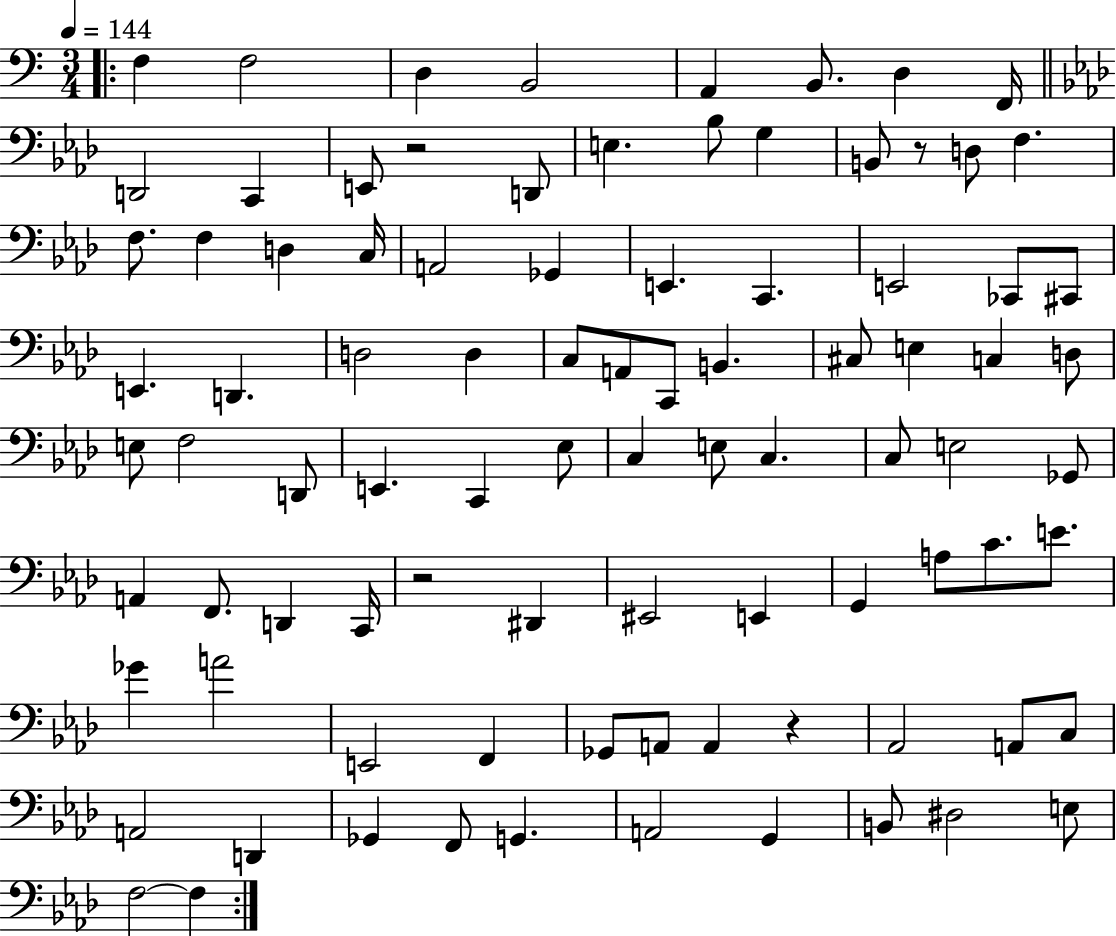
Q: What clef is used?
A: bass